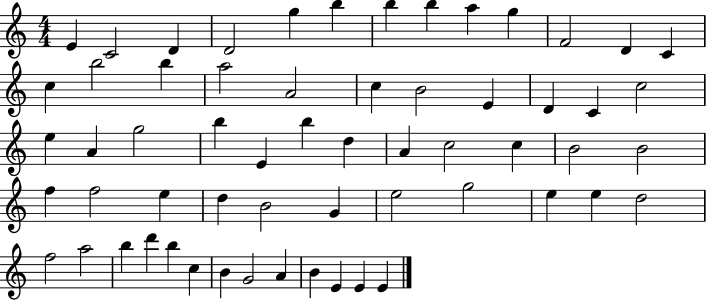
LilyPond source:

{
  \clef treble
  \numericTimeSignature
  \time 4/4
  \key c \major
  e'4 c'2 d'4 | d'2 g''4 b''4 | b''4 b''4 a''4 g''4 | f'2 d'4 c'4 | \break c''4 b''2 b''4 | a''2 a'2 | c''4 b'2 e'4 | d'4 c'4 c''2 | \break e''4 a'4 g''2 | b''4 e'4 b''4 d''4 | a'4 c''2 c''4 | b'2 b'2 | \break f''4 f''2 e''4 | d''4 b'2 g'4 | e''2 g''2 | e''4 e''4 d''2 | \break f''2 a''2 | b''4 d'''4 b''4 c''4 | b'4 g'2 a'4 | b'4 e'4 e'4 e'4 | \break \bar "|."
}